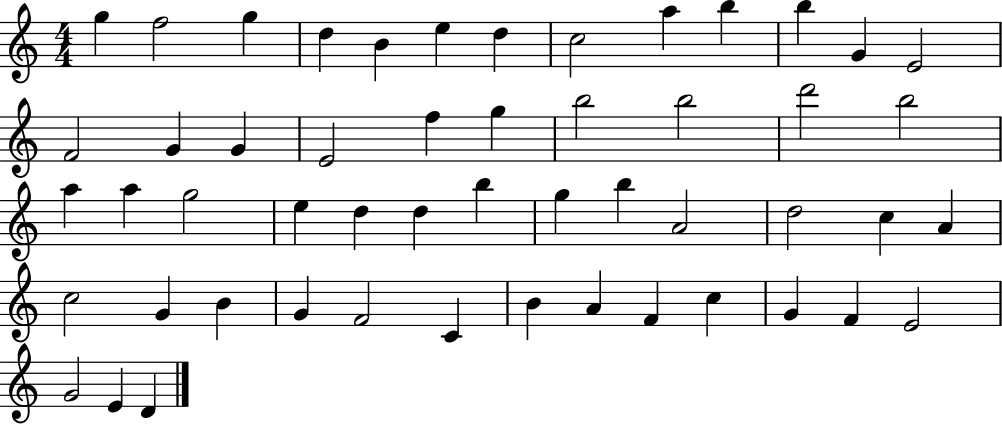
{
  \clef treble
  \numericTimeSignature
  \time 4/4
  \key c \major
  g''4 f''2 g''4 | d''4 b'4 e''4 d''4 | c''2 a''4 b''4 | b''4 g'4 e'2 | \break f'2 g'4 g'4 | e'2 f''4 g''4 | b''2 b''2 | d'''2 b''2 | \break a''4 a''4 g''2 | e''4 d''4 d''4 b''4 | g''4 b''4 a'2 | d''2 c''4 a'4 | \break c''2 g'4 b'4 | g'4 f'2 c'4 | b'4 a'4 f'4 c''4 | g'4 f'4 e'2 | \break g'2 e'4 d'4 | \bar "|."
}